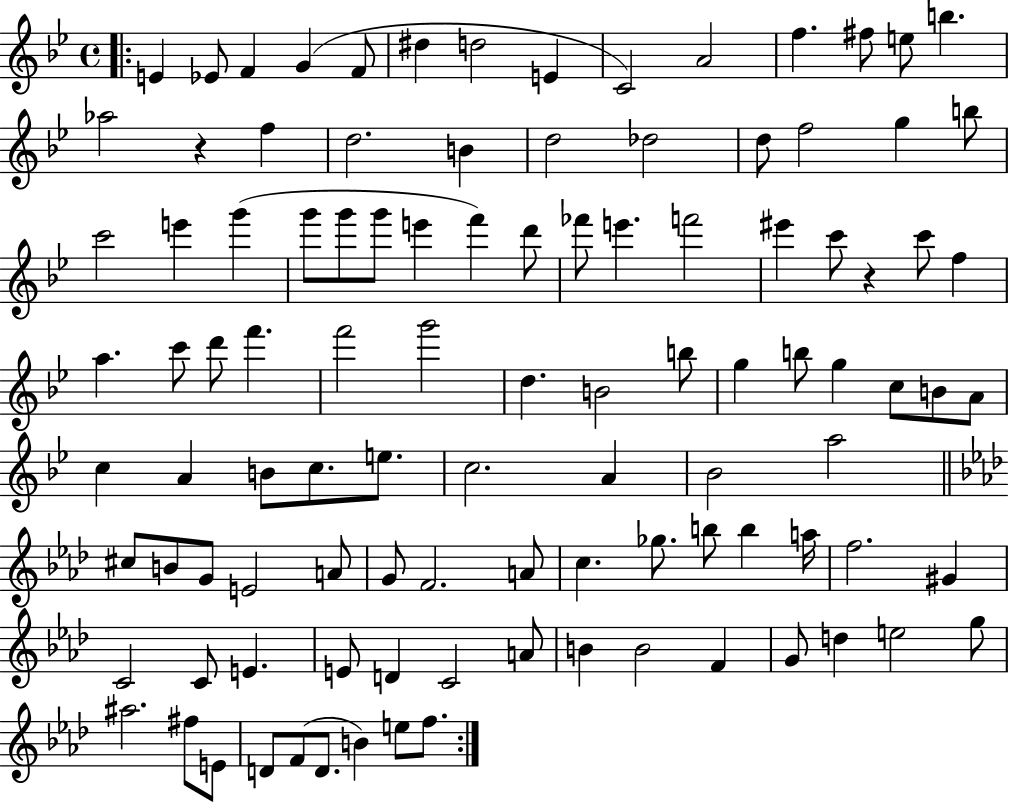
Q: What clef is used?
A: treble